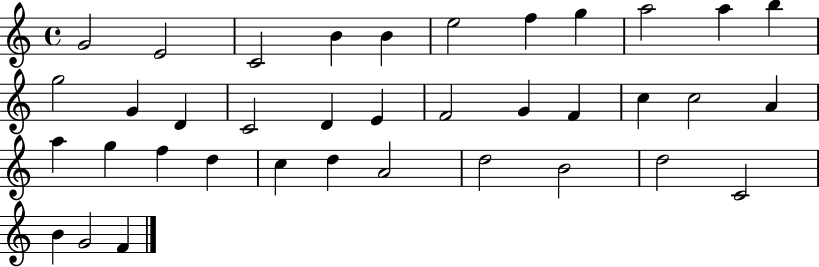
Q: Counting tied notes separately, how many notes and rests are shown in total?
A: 37